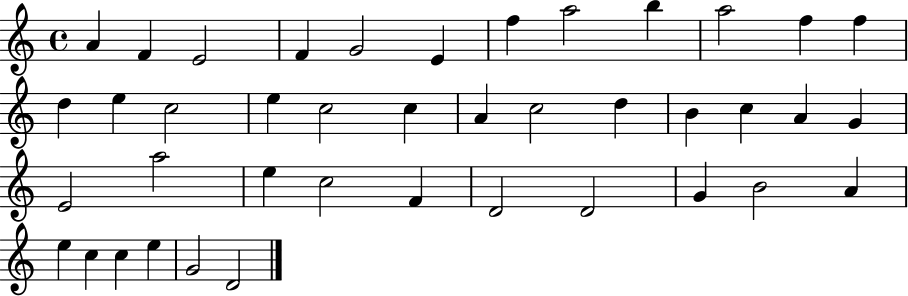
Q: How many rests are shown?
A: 0